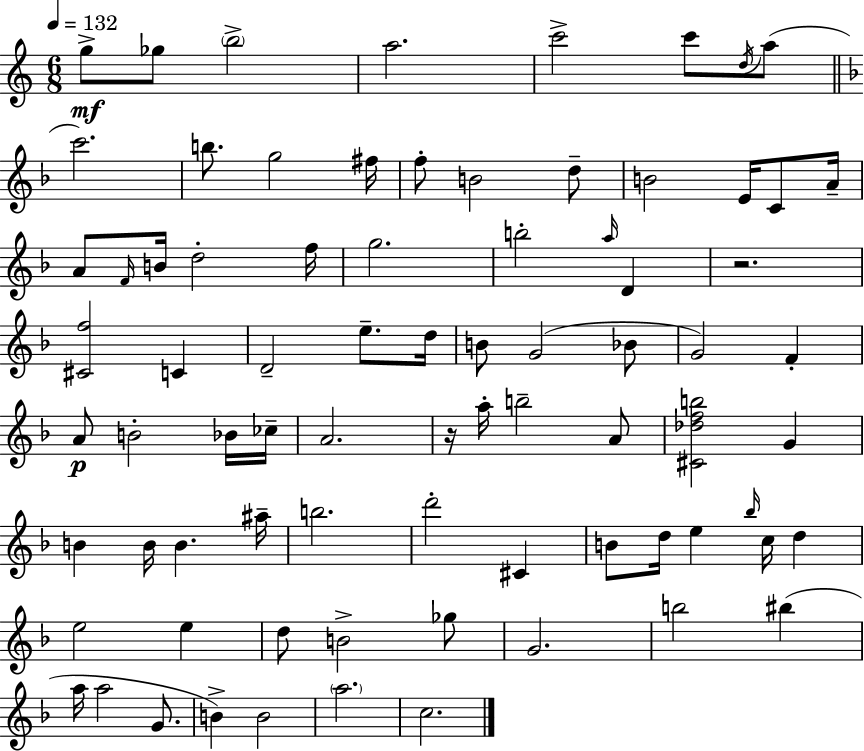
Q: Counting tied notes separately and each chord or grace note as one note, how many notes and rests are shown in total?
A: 78